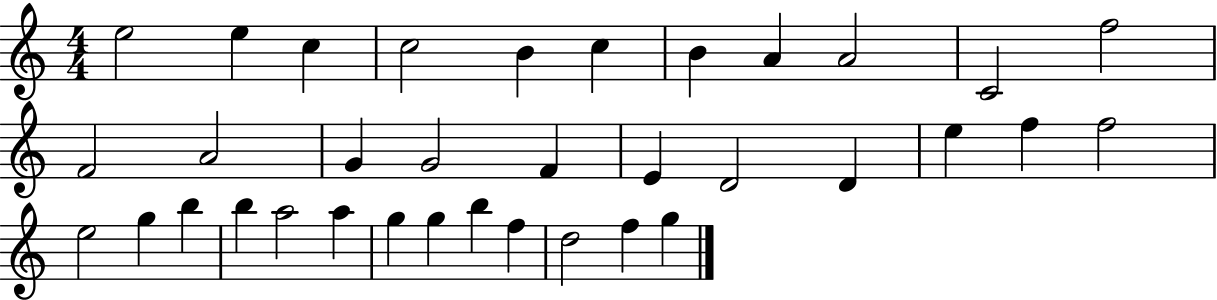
X:1
T:
M:4/4
L:1/8
K:C
e4 e2 c2 | c4 B2 c2 | B2 A2 A4 | C4 f4 |
F4 A4 | G2 G4 F2 | E2 D4 D2 | e2 f2 f4 |
e4 g2 b2 | b2 a4 a2 | g2 g2 b2 f2 | d4 f2 g2 |]